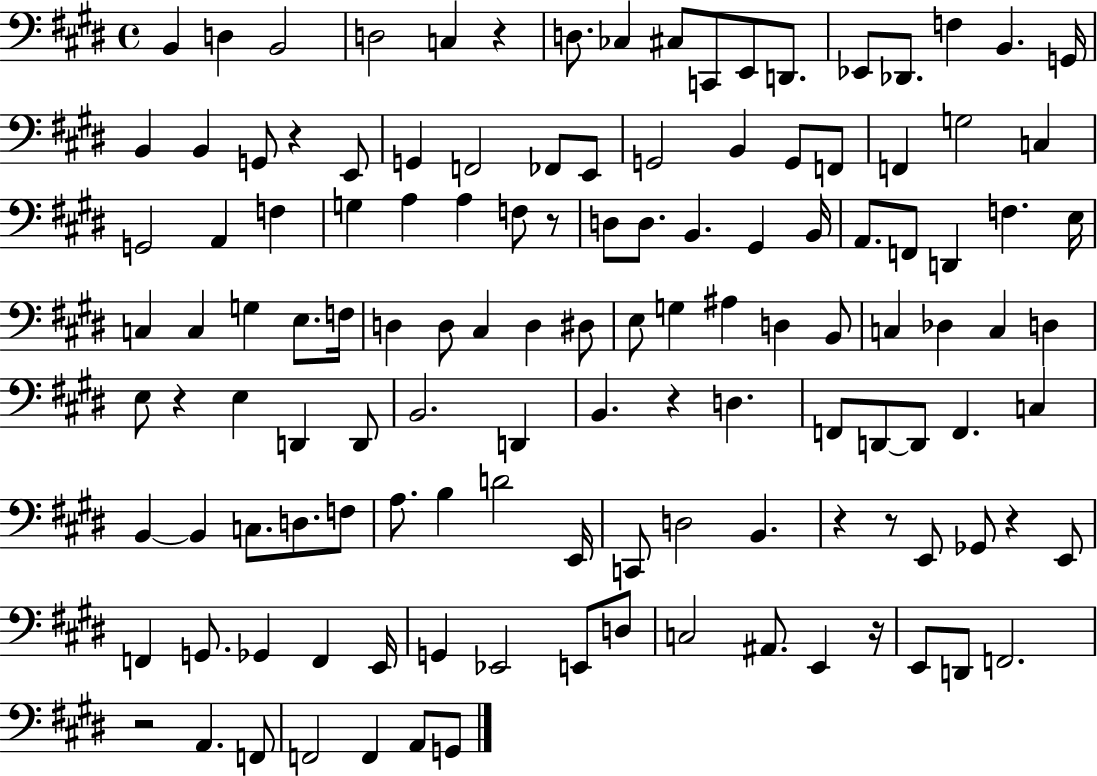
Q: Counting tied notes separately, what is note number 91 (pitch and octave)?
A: D3